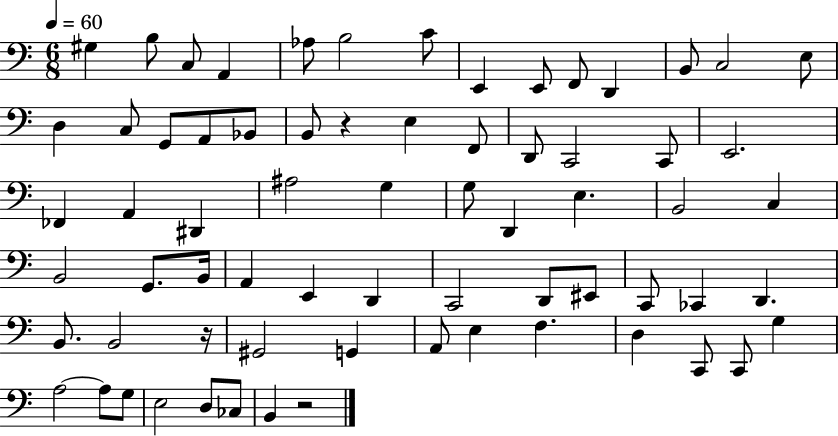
{
  \clef bass
  \numericTimeSignature
  \time 6/8
  \key c \major
  \tempo 4 = 60
  gis4 b8 c8 a,4 | aes8 b2 c'8 | e,4 e,8 f,8 d,4 | b,8 c2 e8 | \break d4 c8 g,8 a,8 bes,8 | b,8 r4 e4 f,8 | d,8 c,2 c,8 | e,2. | \break fes,4 a,4 dis,4 | ais2 g4 | g8 d,4 e4. | b,2 c4 | \break b,2 g,8. b,16 | a,4 e,4 d,4 | c,2 d,8 eis,8 | c,8 ces,4 d,4. | \break b,8. b,2 r16 | gis,2 g,4 | a,8 e4 f4. | d4 c,8 c,8 g4 | \break a2~ a8 g8 | e2 d8 ces8 | b,4 r2 | \bar "|."
}